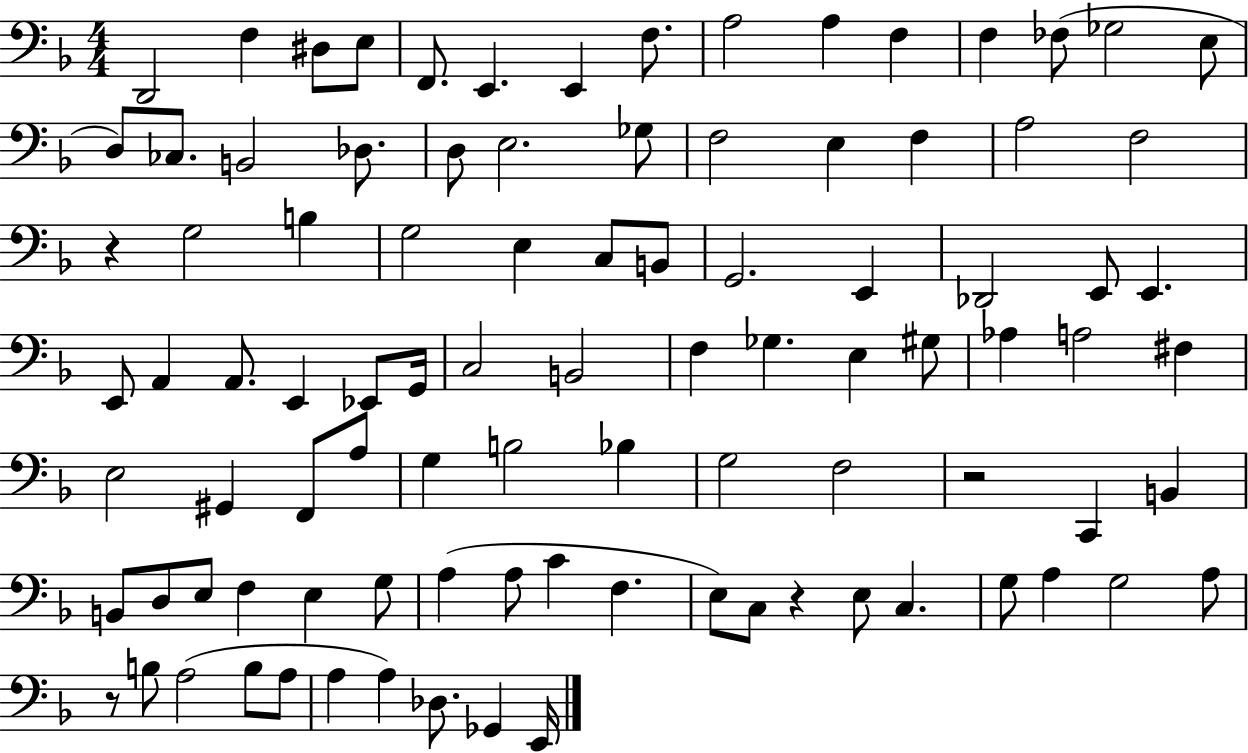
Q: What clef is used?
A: bass